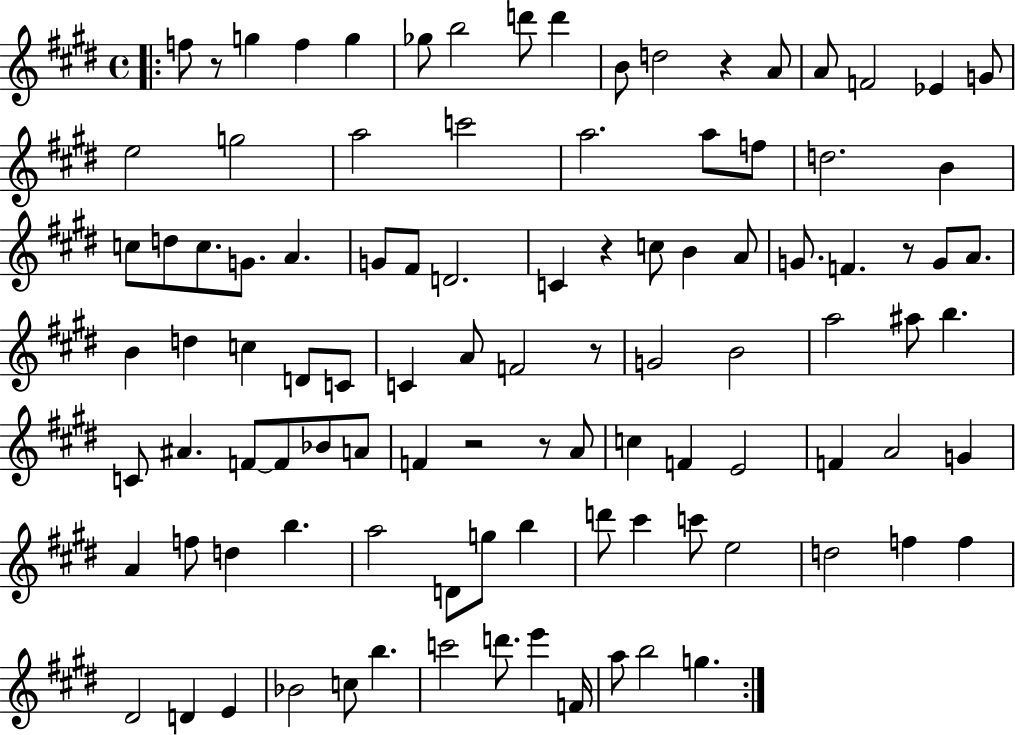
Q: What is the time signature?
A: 4/4